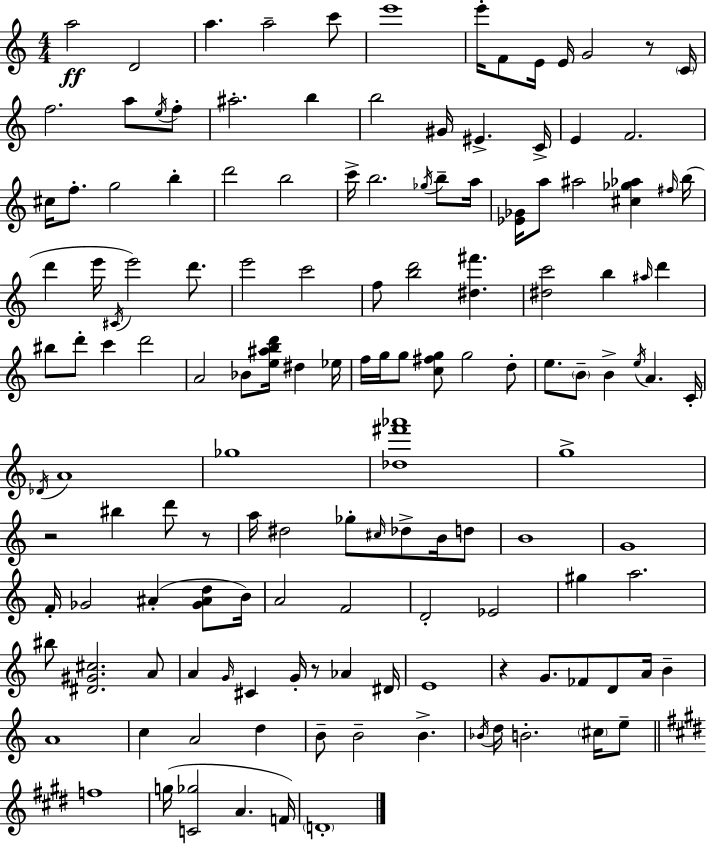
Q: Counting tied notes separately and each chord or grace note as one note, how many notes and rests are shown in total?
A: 141